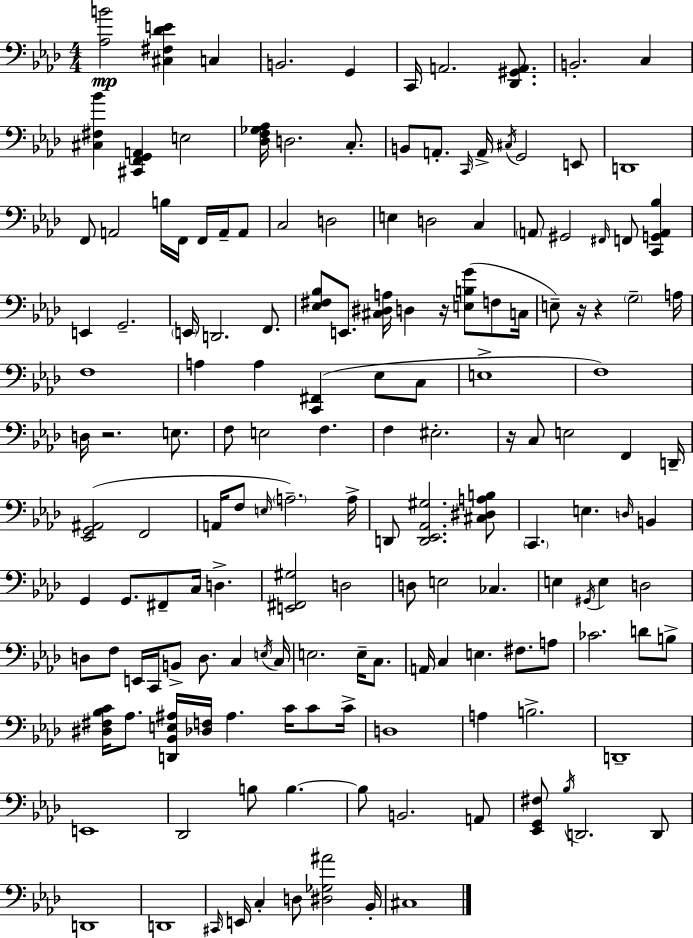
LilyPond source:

{
  \clef bass
  \numericTimeSignature
  \time 4/4
  \key f \minor
  <aes b'>2\mp <cis fis des' e'>4 c4 | b,2. g,4 | c,16 a,2. <des, gis, a,>8. | b,2.-. c4 | \break <cis fis bes'>4 <cis, f, g, a,>4 e2 | <des f ges aes>16 d2. c8.-. | b,8 a,8.-. \grace { c,16 } a,16-> \acciaccatura { cis16 } g,2 e,8 | d,1 | \break f,8 a,2 b16 f,16 f,16 a,16-- a,8 | c2 d2 | e4 d2 c4 | \parenthesize a,8 gis,2 \grace { fis,16 } f,8 <c, g, a, bes>4 | \break e,4 g,2.-- | \parenthesize e,16 d,2. f,8. | <ees fis bes>8 e,8. <cis dis a>16 d4 r16 <e b g'>8( f8 c16 | e8--) r16 r4 \parenthesize g2-- a16 | \break f1 | a4 a4 <c, fis,>4( ees8 c8 | e1-> | f1) | \break d16 r2. e8. | f8 e2 f4. | f4 eis2.-. | r16 c8 e2 f,4 d,16-- | \break <ees, g, ais,>2( f,2 | a,16 f8 \grace { e16 } \parenthesize a2.--) a16-> | d,8 <d, ees, aes, gis>2. <cis dis a b>8 | \parenthesize c,4. e4. \grace { d16 } b,4 | \break g,4 g,8. fis,8-- c16 d4.-> | <e, fis, gis>2 d2 | d8 e2 ces4. | e4 \acciaccatura { gis,16 } e4 d2 | \break d8 f8 e,16 c,16 b,8-> d8. c4 \acciaccatura { e16 } c16 | e2. e16-- c8. | a,16 c4 e4. fis8. a8 | ces'2. d'8 b8-> | \break <dis fis bes c'>16 aes8. <d, bes, e ais>16 <des f>16 ais4. c'16 c'8 c'16-> | d1 | a4 b2.-> | d,1-- | \break e,1 | des,2 b8 b4.~ | b8 b,2. a,8 | <ees, g, fis>8 \acciaccatura { bes16 } d,2. d,8 | \break d,1 | d,1 | \grace { cis,16 } e,16 c4-. d8 <dis ges ais'>2 bes,16-. | cis1 | \break \bar "|."
}